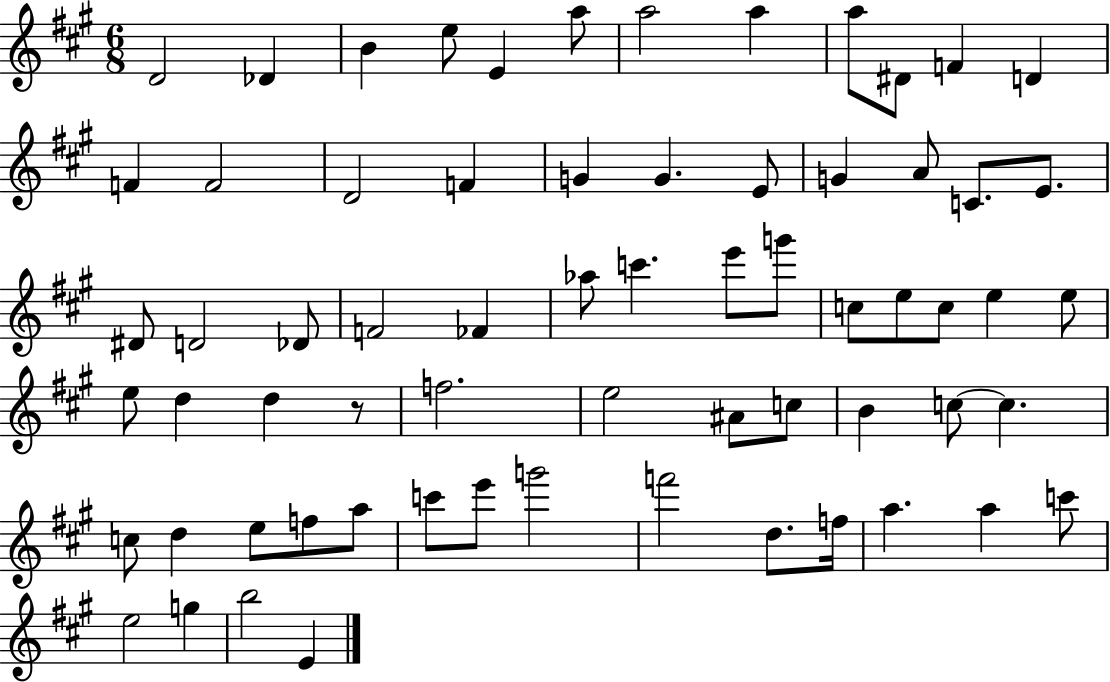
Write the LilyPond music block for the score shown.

{
  \clef treble
  \numericTimeSignature
  \time 6/8
  \key a \major
  d'2 des'4 | b'4 e''8 e'4 a''8 | a''2 a''4 | a''8 dis'8 f'4 d'4 | \break f'4 f'2 | d'2 f'4 | g'4 g'4. e'8 | g'4 a'8 c'8. e'8. | \break dis'8 d'2 des'8 | f'2 fes'4 | aes''8 c'''4. e'''8 g'''8 | c''8 e''8 c''8 e''4 e''8 | \break e''8 d''4 d''4 r8 | f''2. | e''2 ais'8 c''8 | b'4 c''8~ c''4. | \break c''8 d''4 e''8 f''8 a''8 | c'''8 e'''8 g'''2 | f'''2 d''8. f''16 | a''4. a''4 c'''8 | \break e''2 g''4 | b''2 e'4 | \bar "|."
}